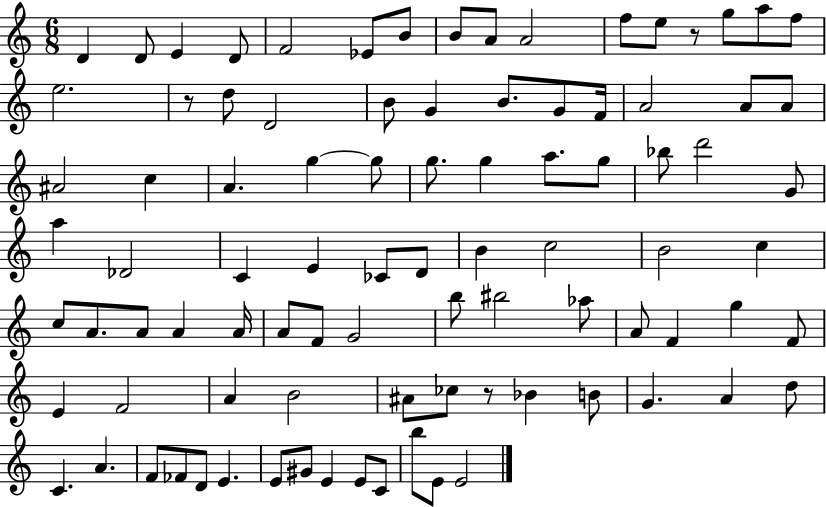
D4/q D4/e E4/q D4/e F4/h Eb4/e B4/e B4/e A4/e A4/h F5/e E5/e R/e G5/e A5/e F5/e E5/h. R/e D5/e D4/h B4/e G4/q B4/e. G4/e F4/s A4/h A4/e A4/e A#4/h C5/q A4/q. G5/q G5/e G5/e. G5/q A5/e. G5/e Bb5/e D6/h G4/e A5/q Db4/h C4/q E4/q Cb4/e D4/e B4/q C5/h B4/h C5/q C5/e A4/e. A4/e A4/q A4/s A4/e F4/e G4/h B5/e B#5/h Ab5/e A4/e F4/q G5/q F4/e E4/q F4/h A4/q B4/h A#4/e Cb5/e R/e Bb4/q B4/e G4/q. A4/q D5/e C4/q. A4/q. F4/e Fb4/e D4/e E4/q. E4/e G#4/e E4/q E4/e C4/e B5/e E4/e E4/h